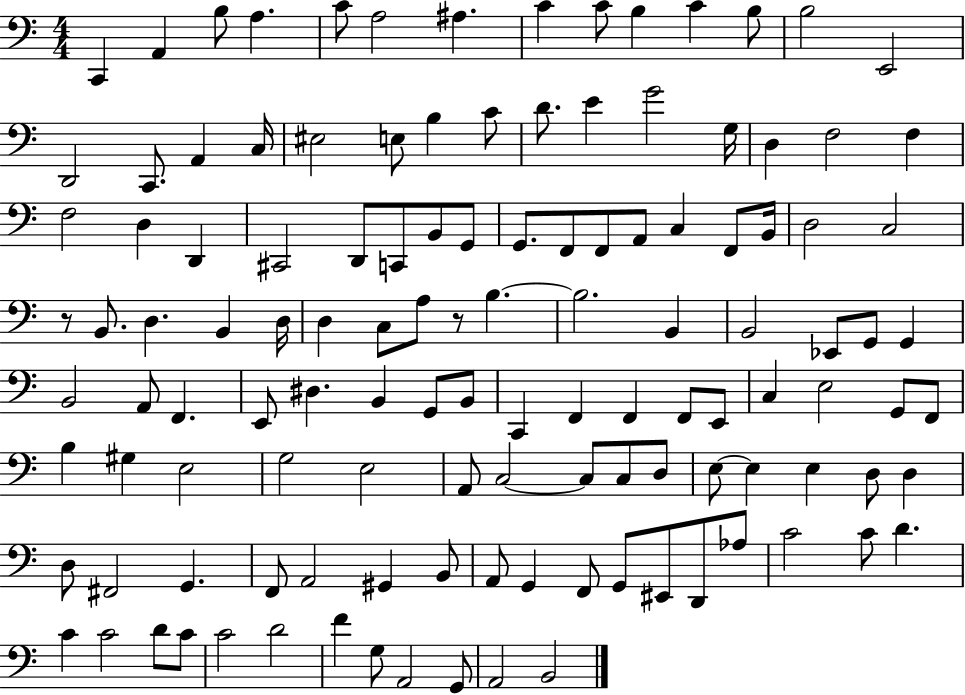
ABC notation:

X:1
T:
M:4/4
L:1/8
K:C clef=bass
C,,2 A,,2 B, A,3 | C A,4 ^A,3 | C2 C B,2 C2 B, | B,4 E,,4 |
D,,4 C,,3/2 A,,2 C,/2 | ^E,4 =E, B,2 C | D3/2 E2 G4 G,/2 | D,2 F,4 F,2 |
F,4 D,2 D,,2 | ^C,,4 D,, =C,, B,, G,, | G,,3/2 F,, F,, A,, C,2 F,, B,,/2 | D,4 C,4 |
z B,,3/2 D,3 B,,2 D,/2 | D,2 C, A, z B,3- | B,6 B,,2 | B,,4 _E,, G,, G,,2 |
B,,4 A,, F,,3 | E,, ^D,3 B,,2 G,, B,, | C,,2 F,,2 F,,2 F,, E,, | C,2 E,4 G,, F,, |
B,2 ^G,2 E,4 | G,4 E,4 | A,, C,4- C, C, D, | E,- E,2 E,2 D, D,2 |
D, ^F,,4 G,,3 | F,, A,,4 ^G,,2 B,, | A,, G,,2 F,, G,, ^E,, D,, _A, | C4 C D3 |
C2 C4 D C | C4 D4 | F2 G, A,,4 G,, | A,,4 B,,4 |]